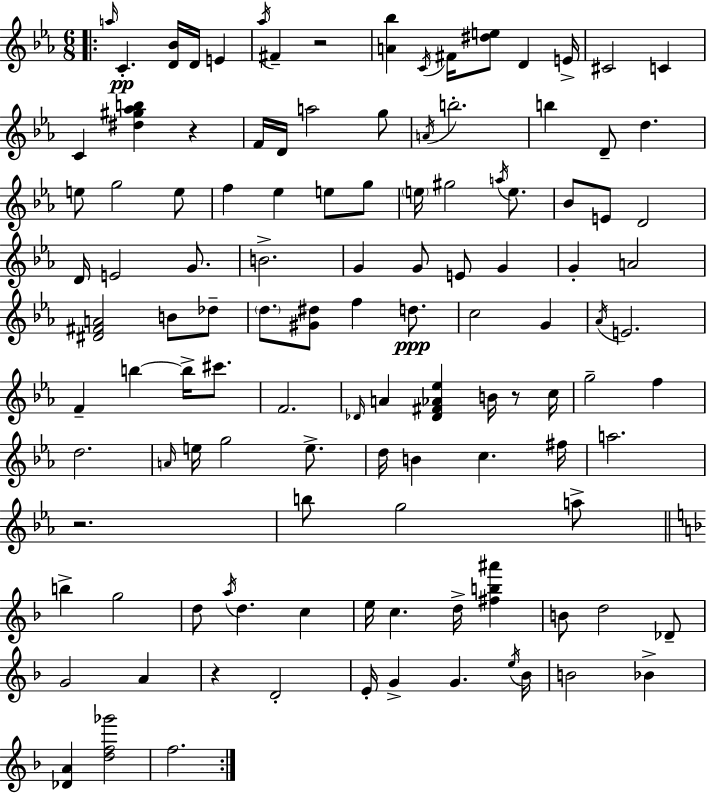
{
  \clef treble
  \numericTimeSignature
  \time 6/8
  \key c \minor
  \repeat volta 2 { \bar ".|:" \grace { a''16 }\pp c'4.-. <d' bes'>16 d'16 e'4 | \acciaccatura { aes''16 } fis'4-- r2 | <a' bes''>4 \acciaccatura { c'16 } fis'16 <dis'' e''>8 d'4 e'16-> | cis'2 c'4 | \break c'4 <dis'' gis'' aes'' b''>4 r4 | f'16 d'16 a''2 g''8 | \acciaccatura { a'16 } b''2.-. | b''4 d'8-- d''4. | \break e''8 g''2 e''8 | f''4 ees''4 e''8 g''8 | \parenthesize e''16 gis''2 \acciaccatura { a''16 } e''8. | bes'8 e'8 d'2 | \break d'16 e'2 g'8. | b'2.-> | g'4 g'8 e'8 g'4 | g'4-. a'2 | \break <dis' fis' a'>2 b'8 des''8-- | \parenthesize d''8. <gis' dis''>8 f''4 d''8.\ppp | c''2 g'4 | \acciaccatura { aes'16 } e'2. | \break f'4-- b''4~ b''16-> cis'''8. | f'2. | \grace { des'16 } a'4 <des' fis' aes' ees''>4 b'16 r8 c''16 | g''2-- f''4 | \break d''2. | \grace { a'16 } e''16 g''2 e''8.-> | d''16 b'4 c''4. fis''16 | a''2. | \break r2. | b''8 g''2 a''8-> | \bar "||" \break \key f \major b''4-> g''2 | d''8 \acciaccatura { a''16 } d''4. c''4 | e''16 c''4. d''16-> <fis'' b'' ais'''>4 | b'8 d''2 des'8-- | \break g'2 a'4 | r4 d'2-. | e'16-. g'4-> g'4. \acciaccatura { e''16 } bes'16 | b'2 bes'4-> | \break <des' a'>4 <d'' f'' ges'''>2 | f''2. | }
}